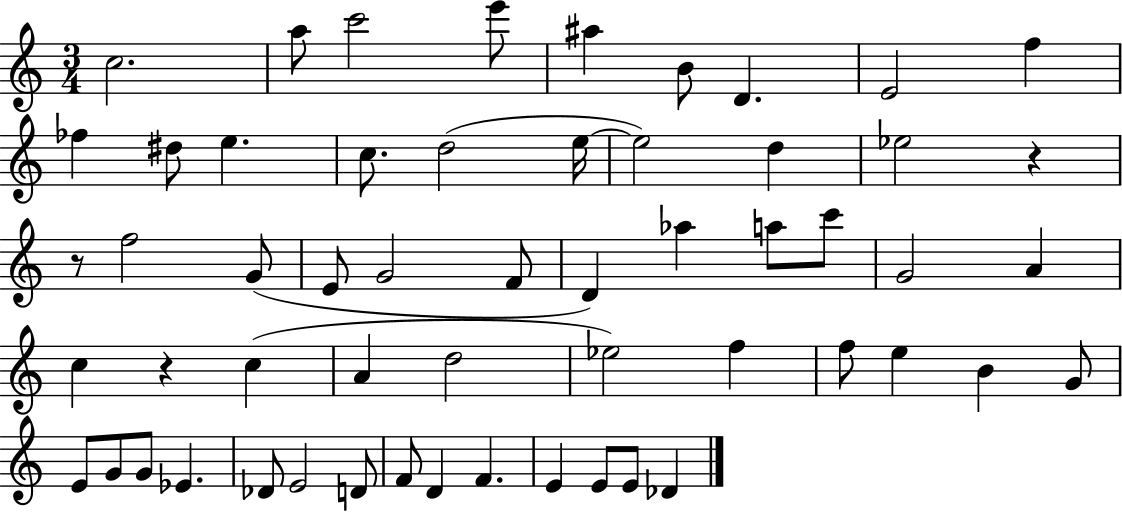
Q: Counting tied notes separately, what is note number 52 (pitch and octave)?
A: E4